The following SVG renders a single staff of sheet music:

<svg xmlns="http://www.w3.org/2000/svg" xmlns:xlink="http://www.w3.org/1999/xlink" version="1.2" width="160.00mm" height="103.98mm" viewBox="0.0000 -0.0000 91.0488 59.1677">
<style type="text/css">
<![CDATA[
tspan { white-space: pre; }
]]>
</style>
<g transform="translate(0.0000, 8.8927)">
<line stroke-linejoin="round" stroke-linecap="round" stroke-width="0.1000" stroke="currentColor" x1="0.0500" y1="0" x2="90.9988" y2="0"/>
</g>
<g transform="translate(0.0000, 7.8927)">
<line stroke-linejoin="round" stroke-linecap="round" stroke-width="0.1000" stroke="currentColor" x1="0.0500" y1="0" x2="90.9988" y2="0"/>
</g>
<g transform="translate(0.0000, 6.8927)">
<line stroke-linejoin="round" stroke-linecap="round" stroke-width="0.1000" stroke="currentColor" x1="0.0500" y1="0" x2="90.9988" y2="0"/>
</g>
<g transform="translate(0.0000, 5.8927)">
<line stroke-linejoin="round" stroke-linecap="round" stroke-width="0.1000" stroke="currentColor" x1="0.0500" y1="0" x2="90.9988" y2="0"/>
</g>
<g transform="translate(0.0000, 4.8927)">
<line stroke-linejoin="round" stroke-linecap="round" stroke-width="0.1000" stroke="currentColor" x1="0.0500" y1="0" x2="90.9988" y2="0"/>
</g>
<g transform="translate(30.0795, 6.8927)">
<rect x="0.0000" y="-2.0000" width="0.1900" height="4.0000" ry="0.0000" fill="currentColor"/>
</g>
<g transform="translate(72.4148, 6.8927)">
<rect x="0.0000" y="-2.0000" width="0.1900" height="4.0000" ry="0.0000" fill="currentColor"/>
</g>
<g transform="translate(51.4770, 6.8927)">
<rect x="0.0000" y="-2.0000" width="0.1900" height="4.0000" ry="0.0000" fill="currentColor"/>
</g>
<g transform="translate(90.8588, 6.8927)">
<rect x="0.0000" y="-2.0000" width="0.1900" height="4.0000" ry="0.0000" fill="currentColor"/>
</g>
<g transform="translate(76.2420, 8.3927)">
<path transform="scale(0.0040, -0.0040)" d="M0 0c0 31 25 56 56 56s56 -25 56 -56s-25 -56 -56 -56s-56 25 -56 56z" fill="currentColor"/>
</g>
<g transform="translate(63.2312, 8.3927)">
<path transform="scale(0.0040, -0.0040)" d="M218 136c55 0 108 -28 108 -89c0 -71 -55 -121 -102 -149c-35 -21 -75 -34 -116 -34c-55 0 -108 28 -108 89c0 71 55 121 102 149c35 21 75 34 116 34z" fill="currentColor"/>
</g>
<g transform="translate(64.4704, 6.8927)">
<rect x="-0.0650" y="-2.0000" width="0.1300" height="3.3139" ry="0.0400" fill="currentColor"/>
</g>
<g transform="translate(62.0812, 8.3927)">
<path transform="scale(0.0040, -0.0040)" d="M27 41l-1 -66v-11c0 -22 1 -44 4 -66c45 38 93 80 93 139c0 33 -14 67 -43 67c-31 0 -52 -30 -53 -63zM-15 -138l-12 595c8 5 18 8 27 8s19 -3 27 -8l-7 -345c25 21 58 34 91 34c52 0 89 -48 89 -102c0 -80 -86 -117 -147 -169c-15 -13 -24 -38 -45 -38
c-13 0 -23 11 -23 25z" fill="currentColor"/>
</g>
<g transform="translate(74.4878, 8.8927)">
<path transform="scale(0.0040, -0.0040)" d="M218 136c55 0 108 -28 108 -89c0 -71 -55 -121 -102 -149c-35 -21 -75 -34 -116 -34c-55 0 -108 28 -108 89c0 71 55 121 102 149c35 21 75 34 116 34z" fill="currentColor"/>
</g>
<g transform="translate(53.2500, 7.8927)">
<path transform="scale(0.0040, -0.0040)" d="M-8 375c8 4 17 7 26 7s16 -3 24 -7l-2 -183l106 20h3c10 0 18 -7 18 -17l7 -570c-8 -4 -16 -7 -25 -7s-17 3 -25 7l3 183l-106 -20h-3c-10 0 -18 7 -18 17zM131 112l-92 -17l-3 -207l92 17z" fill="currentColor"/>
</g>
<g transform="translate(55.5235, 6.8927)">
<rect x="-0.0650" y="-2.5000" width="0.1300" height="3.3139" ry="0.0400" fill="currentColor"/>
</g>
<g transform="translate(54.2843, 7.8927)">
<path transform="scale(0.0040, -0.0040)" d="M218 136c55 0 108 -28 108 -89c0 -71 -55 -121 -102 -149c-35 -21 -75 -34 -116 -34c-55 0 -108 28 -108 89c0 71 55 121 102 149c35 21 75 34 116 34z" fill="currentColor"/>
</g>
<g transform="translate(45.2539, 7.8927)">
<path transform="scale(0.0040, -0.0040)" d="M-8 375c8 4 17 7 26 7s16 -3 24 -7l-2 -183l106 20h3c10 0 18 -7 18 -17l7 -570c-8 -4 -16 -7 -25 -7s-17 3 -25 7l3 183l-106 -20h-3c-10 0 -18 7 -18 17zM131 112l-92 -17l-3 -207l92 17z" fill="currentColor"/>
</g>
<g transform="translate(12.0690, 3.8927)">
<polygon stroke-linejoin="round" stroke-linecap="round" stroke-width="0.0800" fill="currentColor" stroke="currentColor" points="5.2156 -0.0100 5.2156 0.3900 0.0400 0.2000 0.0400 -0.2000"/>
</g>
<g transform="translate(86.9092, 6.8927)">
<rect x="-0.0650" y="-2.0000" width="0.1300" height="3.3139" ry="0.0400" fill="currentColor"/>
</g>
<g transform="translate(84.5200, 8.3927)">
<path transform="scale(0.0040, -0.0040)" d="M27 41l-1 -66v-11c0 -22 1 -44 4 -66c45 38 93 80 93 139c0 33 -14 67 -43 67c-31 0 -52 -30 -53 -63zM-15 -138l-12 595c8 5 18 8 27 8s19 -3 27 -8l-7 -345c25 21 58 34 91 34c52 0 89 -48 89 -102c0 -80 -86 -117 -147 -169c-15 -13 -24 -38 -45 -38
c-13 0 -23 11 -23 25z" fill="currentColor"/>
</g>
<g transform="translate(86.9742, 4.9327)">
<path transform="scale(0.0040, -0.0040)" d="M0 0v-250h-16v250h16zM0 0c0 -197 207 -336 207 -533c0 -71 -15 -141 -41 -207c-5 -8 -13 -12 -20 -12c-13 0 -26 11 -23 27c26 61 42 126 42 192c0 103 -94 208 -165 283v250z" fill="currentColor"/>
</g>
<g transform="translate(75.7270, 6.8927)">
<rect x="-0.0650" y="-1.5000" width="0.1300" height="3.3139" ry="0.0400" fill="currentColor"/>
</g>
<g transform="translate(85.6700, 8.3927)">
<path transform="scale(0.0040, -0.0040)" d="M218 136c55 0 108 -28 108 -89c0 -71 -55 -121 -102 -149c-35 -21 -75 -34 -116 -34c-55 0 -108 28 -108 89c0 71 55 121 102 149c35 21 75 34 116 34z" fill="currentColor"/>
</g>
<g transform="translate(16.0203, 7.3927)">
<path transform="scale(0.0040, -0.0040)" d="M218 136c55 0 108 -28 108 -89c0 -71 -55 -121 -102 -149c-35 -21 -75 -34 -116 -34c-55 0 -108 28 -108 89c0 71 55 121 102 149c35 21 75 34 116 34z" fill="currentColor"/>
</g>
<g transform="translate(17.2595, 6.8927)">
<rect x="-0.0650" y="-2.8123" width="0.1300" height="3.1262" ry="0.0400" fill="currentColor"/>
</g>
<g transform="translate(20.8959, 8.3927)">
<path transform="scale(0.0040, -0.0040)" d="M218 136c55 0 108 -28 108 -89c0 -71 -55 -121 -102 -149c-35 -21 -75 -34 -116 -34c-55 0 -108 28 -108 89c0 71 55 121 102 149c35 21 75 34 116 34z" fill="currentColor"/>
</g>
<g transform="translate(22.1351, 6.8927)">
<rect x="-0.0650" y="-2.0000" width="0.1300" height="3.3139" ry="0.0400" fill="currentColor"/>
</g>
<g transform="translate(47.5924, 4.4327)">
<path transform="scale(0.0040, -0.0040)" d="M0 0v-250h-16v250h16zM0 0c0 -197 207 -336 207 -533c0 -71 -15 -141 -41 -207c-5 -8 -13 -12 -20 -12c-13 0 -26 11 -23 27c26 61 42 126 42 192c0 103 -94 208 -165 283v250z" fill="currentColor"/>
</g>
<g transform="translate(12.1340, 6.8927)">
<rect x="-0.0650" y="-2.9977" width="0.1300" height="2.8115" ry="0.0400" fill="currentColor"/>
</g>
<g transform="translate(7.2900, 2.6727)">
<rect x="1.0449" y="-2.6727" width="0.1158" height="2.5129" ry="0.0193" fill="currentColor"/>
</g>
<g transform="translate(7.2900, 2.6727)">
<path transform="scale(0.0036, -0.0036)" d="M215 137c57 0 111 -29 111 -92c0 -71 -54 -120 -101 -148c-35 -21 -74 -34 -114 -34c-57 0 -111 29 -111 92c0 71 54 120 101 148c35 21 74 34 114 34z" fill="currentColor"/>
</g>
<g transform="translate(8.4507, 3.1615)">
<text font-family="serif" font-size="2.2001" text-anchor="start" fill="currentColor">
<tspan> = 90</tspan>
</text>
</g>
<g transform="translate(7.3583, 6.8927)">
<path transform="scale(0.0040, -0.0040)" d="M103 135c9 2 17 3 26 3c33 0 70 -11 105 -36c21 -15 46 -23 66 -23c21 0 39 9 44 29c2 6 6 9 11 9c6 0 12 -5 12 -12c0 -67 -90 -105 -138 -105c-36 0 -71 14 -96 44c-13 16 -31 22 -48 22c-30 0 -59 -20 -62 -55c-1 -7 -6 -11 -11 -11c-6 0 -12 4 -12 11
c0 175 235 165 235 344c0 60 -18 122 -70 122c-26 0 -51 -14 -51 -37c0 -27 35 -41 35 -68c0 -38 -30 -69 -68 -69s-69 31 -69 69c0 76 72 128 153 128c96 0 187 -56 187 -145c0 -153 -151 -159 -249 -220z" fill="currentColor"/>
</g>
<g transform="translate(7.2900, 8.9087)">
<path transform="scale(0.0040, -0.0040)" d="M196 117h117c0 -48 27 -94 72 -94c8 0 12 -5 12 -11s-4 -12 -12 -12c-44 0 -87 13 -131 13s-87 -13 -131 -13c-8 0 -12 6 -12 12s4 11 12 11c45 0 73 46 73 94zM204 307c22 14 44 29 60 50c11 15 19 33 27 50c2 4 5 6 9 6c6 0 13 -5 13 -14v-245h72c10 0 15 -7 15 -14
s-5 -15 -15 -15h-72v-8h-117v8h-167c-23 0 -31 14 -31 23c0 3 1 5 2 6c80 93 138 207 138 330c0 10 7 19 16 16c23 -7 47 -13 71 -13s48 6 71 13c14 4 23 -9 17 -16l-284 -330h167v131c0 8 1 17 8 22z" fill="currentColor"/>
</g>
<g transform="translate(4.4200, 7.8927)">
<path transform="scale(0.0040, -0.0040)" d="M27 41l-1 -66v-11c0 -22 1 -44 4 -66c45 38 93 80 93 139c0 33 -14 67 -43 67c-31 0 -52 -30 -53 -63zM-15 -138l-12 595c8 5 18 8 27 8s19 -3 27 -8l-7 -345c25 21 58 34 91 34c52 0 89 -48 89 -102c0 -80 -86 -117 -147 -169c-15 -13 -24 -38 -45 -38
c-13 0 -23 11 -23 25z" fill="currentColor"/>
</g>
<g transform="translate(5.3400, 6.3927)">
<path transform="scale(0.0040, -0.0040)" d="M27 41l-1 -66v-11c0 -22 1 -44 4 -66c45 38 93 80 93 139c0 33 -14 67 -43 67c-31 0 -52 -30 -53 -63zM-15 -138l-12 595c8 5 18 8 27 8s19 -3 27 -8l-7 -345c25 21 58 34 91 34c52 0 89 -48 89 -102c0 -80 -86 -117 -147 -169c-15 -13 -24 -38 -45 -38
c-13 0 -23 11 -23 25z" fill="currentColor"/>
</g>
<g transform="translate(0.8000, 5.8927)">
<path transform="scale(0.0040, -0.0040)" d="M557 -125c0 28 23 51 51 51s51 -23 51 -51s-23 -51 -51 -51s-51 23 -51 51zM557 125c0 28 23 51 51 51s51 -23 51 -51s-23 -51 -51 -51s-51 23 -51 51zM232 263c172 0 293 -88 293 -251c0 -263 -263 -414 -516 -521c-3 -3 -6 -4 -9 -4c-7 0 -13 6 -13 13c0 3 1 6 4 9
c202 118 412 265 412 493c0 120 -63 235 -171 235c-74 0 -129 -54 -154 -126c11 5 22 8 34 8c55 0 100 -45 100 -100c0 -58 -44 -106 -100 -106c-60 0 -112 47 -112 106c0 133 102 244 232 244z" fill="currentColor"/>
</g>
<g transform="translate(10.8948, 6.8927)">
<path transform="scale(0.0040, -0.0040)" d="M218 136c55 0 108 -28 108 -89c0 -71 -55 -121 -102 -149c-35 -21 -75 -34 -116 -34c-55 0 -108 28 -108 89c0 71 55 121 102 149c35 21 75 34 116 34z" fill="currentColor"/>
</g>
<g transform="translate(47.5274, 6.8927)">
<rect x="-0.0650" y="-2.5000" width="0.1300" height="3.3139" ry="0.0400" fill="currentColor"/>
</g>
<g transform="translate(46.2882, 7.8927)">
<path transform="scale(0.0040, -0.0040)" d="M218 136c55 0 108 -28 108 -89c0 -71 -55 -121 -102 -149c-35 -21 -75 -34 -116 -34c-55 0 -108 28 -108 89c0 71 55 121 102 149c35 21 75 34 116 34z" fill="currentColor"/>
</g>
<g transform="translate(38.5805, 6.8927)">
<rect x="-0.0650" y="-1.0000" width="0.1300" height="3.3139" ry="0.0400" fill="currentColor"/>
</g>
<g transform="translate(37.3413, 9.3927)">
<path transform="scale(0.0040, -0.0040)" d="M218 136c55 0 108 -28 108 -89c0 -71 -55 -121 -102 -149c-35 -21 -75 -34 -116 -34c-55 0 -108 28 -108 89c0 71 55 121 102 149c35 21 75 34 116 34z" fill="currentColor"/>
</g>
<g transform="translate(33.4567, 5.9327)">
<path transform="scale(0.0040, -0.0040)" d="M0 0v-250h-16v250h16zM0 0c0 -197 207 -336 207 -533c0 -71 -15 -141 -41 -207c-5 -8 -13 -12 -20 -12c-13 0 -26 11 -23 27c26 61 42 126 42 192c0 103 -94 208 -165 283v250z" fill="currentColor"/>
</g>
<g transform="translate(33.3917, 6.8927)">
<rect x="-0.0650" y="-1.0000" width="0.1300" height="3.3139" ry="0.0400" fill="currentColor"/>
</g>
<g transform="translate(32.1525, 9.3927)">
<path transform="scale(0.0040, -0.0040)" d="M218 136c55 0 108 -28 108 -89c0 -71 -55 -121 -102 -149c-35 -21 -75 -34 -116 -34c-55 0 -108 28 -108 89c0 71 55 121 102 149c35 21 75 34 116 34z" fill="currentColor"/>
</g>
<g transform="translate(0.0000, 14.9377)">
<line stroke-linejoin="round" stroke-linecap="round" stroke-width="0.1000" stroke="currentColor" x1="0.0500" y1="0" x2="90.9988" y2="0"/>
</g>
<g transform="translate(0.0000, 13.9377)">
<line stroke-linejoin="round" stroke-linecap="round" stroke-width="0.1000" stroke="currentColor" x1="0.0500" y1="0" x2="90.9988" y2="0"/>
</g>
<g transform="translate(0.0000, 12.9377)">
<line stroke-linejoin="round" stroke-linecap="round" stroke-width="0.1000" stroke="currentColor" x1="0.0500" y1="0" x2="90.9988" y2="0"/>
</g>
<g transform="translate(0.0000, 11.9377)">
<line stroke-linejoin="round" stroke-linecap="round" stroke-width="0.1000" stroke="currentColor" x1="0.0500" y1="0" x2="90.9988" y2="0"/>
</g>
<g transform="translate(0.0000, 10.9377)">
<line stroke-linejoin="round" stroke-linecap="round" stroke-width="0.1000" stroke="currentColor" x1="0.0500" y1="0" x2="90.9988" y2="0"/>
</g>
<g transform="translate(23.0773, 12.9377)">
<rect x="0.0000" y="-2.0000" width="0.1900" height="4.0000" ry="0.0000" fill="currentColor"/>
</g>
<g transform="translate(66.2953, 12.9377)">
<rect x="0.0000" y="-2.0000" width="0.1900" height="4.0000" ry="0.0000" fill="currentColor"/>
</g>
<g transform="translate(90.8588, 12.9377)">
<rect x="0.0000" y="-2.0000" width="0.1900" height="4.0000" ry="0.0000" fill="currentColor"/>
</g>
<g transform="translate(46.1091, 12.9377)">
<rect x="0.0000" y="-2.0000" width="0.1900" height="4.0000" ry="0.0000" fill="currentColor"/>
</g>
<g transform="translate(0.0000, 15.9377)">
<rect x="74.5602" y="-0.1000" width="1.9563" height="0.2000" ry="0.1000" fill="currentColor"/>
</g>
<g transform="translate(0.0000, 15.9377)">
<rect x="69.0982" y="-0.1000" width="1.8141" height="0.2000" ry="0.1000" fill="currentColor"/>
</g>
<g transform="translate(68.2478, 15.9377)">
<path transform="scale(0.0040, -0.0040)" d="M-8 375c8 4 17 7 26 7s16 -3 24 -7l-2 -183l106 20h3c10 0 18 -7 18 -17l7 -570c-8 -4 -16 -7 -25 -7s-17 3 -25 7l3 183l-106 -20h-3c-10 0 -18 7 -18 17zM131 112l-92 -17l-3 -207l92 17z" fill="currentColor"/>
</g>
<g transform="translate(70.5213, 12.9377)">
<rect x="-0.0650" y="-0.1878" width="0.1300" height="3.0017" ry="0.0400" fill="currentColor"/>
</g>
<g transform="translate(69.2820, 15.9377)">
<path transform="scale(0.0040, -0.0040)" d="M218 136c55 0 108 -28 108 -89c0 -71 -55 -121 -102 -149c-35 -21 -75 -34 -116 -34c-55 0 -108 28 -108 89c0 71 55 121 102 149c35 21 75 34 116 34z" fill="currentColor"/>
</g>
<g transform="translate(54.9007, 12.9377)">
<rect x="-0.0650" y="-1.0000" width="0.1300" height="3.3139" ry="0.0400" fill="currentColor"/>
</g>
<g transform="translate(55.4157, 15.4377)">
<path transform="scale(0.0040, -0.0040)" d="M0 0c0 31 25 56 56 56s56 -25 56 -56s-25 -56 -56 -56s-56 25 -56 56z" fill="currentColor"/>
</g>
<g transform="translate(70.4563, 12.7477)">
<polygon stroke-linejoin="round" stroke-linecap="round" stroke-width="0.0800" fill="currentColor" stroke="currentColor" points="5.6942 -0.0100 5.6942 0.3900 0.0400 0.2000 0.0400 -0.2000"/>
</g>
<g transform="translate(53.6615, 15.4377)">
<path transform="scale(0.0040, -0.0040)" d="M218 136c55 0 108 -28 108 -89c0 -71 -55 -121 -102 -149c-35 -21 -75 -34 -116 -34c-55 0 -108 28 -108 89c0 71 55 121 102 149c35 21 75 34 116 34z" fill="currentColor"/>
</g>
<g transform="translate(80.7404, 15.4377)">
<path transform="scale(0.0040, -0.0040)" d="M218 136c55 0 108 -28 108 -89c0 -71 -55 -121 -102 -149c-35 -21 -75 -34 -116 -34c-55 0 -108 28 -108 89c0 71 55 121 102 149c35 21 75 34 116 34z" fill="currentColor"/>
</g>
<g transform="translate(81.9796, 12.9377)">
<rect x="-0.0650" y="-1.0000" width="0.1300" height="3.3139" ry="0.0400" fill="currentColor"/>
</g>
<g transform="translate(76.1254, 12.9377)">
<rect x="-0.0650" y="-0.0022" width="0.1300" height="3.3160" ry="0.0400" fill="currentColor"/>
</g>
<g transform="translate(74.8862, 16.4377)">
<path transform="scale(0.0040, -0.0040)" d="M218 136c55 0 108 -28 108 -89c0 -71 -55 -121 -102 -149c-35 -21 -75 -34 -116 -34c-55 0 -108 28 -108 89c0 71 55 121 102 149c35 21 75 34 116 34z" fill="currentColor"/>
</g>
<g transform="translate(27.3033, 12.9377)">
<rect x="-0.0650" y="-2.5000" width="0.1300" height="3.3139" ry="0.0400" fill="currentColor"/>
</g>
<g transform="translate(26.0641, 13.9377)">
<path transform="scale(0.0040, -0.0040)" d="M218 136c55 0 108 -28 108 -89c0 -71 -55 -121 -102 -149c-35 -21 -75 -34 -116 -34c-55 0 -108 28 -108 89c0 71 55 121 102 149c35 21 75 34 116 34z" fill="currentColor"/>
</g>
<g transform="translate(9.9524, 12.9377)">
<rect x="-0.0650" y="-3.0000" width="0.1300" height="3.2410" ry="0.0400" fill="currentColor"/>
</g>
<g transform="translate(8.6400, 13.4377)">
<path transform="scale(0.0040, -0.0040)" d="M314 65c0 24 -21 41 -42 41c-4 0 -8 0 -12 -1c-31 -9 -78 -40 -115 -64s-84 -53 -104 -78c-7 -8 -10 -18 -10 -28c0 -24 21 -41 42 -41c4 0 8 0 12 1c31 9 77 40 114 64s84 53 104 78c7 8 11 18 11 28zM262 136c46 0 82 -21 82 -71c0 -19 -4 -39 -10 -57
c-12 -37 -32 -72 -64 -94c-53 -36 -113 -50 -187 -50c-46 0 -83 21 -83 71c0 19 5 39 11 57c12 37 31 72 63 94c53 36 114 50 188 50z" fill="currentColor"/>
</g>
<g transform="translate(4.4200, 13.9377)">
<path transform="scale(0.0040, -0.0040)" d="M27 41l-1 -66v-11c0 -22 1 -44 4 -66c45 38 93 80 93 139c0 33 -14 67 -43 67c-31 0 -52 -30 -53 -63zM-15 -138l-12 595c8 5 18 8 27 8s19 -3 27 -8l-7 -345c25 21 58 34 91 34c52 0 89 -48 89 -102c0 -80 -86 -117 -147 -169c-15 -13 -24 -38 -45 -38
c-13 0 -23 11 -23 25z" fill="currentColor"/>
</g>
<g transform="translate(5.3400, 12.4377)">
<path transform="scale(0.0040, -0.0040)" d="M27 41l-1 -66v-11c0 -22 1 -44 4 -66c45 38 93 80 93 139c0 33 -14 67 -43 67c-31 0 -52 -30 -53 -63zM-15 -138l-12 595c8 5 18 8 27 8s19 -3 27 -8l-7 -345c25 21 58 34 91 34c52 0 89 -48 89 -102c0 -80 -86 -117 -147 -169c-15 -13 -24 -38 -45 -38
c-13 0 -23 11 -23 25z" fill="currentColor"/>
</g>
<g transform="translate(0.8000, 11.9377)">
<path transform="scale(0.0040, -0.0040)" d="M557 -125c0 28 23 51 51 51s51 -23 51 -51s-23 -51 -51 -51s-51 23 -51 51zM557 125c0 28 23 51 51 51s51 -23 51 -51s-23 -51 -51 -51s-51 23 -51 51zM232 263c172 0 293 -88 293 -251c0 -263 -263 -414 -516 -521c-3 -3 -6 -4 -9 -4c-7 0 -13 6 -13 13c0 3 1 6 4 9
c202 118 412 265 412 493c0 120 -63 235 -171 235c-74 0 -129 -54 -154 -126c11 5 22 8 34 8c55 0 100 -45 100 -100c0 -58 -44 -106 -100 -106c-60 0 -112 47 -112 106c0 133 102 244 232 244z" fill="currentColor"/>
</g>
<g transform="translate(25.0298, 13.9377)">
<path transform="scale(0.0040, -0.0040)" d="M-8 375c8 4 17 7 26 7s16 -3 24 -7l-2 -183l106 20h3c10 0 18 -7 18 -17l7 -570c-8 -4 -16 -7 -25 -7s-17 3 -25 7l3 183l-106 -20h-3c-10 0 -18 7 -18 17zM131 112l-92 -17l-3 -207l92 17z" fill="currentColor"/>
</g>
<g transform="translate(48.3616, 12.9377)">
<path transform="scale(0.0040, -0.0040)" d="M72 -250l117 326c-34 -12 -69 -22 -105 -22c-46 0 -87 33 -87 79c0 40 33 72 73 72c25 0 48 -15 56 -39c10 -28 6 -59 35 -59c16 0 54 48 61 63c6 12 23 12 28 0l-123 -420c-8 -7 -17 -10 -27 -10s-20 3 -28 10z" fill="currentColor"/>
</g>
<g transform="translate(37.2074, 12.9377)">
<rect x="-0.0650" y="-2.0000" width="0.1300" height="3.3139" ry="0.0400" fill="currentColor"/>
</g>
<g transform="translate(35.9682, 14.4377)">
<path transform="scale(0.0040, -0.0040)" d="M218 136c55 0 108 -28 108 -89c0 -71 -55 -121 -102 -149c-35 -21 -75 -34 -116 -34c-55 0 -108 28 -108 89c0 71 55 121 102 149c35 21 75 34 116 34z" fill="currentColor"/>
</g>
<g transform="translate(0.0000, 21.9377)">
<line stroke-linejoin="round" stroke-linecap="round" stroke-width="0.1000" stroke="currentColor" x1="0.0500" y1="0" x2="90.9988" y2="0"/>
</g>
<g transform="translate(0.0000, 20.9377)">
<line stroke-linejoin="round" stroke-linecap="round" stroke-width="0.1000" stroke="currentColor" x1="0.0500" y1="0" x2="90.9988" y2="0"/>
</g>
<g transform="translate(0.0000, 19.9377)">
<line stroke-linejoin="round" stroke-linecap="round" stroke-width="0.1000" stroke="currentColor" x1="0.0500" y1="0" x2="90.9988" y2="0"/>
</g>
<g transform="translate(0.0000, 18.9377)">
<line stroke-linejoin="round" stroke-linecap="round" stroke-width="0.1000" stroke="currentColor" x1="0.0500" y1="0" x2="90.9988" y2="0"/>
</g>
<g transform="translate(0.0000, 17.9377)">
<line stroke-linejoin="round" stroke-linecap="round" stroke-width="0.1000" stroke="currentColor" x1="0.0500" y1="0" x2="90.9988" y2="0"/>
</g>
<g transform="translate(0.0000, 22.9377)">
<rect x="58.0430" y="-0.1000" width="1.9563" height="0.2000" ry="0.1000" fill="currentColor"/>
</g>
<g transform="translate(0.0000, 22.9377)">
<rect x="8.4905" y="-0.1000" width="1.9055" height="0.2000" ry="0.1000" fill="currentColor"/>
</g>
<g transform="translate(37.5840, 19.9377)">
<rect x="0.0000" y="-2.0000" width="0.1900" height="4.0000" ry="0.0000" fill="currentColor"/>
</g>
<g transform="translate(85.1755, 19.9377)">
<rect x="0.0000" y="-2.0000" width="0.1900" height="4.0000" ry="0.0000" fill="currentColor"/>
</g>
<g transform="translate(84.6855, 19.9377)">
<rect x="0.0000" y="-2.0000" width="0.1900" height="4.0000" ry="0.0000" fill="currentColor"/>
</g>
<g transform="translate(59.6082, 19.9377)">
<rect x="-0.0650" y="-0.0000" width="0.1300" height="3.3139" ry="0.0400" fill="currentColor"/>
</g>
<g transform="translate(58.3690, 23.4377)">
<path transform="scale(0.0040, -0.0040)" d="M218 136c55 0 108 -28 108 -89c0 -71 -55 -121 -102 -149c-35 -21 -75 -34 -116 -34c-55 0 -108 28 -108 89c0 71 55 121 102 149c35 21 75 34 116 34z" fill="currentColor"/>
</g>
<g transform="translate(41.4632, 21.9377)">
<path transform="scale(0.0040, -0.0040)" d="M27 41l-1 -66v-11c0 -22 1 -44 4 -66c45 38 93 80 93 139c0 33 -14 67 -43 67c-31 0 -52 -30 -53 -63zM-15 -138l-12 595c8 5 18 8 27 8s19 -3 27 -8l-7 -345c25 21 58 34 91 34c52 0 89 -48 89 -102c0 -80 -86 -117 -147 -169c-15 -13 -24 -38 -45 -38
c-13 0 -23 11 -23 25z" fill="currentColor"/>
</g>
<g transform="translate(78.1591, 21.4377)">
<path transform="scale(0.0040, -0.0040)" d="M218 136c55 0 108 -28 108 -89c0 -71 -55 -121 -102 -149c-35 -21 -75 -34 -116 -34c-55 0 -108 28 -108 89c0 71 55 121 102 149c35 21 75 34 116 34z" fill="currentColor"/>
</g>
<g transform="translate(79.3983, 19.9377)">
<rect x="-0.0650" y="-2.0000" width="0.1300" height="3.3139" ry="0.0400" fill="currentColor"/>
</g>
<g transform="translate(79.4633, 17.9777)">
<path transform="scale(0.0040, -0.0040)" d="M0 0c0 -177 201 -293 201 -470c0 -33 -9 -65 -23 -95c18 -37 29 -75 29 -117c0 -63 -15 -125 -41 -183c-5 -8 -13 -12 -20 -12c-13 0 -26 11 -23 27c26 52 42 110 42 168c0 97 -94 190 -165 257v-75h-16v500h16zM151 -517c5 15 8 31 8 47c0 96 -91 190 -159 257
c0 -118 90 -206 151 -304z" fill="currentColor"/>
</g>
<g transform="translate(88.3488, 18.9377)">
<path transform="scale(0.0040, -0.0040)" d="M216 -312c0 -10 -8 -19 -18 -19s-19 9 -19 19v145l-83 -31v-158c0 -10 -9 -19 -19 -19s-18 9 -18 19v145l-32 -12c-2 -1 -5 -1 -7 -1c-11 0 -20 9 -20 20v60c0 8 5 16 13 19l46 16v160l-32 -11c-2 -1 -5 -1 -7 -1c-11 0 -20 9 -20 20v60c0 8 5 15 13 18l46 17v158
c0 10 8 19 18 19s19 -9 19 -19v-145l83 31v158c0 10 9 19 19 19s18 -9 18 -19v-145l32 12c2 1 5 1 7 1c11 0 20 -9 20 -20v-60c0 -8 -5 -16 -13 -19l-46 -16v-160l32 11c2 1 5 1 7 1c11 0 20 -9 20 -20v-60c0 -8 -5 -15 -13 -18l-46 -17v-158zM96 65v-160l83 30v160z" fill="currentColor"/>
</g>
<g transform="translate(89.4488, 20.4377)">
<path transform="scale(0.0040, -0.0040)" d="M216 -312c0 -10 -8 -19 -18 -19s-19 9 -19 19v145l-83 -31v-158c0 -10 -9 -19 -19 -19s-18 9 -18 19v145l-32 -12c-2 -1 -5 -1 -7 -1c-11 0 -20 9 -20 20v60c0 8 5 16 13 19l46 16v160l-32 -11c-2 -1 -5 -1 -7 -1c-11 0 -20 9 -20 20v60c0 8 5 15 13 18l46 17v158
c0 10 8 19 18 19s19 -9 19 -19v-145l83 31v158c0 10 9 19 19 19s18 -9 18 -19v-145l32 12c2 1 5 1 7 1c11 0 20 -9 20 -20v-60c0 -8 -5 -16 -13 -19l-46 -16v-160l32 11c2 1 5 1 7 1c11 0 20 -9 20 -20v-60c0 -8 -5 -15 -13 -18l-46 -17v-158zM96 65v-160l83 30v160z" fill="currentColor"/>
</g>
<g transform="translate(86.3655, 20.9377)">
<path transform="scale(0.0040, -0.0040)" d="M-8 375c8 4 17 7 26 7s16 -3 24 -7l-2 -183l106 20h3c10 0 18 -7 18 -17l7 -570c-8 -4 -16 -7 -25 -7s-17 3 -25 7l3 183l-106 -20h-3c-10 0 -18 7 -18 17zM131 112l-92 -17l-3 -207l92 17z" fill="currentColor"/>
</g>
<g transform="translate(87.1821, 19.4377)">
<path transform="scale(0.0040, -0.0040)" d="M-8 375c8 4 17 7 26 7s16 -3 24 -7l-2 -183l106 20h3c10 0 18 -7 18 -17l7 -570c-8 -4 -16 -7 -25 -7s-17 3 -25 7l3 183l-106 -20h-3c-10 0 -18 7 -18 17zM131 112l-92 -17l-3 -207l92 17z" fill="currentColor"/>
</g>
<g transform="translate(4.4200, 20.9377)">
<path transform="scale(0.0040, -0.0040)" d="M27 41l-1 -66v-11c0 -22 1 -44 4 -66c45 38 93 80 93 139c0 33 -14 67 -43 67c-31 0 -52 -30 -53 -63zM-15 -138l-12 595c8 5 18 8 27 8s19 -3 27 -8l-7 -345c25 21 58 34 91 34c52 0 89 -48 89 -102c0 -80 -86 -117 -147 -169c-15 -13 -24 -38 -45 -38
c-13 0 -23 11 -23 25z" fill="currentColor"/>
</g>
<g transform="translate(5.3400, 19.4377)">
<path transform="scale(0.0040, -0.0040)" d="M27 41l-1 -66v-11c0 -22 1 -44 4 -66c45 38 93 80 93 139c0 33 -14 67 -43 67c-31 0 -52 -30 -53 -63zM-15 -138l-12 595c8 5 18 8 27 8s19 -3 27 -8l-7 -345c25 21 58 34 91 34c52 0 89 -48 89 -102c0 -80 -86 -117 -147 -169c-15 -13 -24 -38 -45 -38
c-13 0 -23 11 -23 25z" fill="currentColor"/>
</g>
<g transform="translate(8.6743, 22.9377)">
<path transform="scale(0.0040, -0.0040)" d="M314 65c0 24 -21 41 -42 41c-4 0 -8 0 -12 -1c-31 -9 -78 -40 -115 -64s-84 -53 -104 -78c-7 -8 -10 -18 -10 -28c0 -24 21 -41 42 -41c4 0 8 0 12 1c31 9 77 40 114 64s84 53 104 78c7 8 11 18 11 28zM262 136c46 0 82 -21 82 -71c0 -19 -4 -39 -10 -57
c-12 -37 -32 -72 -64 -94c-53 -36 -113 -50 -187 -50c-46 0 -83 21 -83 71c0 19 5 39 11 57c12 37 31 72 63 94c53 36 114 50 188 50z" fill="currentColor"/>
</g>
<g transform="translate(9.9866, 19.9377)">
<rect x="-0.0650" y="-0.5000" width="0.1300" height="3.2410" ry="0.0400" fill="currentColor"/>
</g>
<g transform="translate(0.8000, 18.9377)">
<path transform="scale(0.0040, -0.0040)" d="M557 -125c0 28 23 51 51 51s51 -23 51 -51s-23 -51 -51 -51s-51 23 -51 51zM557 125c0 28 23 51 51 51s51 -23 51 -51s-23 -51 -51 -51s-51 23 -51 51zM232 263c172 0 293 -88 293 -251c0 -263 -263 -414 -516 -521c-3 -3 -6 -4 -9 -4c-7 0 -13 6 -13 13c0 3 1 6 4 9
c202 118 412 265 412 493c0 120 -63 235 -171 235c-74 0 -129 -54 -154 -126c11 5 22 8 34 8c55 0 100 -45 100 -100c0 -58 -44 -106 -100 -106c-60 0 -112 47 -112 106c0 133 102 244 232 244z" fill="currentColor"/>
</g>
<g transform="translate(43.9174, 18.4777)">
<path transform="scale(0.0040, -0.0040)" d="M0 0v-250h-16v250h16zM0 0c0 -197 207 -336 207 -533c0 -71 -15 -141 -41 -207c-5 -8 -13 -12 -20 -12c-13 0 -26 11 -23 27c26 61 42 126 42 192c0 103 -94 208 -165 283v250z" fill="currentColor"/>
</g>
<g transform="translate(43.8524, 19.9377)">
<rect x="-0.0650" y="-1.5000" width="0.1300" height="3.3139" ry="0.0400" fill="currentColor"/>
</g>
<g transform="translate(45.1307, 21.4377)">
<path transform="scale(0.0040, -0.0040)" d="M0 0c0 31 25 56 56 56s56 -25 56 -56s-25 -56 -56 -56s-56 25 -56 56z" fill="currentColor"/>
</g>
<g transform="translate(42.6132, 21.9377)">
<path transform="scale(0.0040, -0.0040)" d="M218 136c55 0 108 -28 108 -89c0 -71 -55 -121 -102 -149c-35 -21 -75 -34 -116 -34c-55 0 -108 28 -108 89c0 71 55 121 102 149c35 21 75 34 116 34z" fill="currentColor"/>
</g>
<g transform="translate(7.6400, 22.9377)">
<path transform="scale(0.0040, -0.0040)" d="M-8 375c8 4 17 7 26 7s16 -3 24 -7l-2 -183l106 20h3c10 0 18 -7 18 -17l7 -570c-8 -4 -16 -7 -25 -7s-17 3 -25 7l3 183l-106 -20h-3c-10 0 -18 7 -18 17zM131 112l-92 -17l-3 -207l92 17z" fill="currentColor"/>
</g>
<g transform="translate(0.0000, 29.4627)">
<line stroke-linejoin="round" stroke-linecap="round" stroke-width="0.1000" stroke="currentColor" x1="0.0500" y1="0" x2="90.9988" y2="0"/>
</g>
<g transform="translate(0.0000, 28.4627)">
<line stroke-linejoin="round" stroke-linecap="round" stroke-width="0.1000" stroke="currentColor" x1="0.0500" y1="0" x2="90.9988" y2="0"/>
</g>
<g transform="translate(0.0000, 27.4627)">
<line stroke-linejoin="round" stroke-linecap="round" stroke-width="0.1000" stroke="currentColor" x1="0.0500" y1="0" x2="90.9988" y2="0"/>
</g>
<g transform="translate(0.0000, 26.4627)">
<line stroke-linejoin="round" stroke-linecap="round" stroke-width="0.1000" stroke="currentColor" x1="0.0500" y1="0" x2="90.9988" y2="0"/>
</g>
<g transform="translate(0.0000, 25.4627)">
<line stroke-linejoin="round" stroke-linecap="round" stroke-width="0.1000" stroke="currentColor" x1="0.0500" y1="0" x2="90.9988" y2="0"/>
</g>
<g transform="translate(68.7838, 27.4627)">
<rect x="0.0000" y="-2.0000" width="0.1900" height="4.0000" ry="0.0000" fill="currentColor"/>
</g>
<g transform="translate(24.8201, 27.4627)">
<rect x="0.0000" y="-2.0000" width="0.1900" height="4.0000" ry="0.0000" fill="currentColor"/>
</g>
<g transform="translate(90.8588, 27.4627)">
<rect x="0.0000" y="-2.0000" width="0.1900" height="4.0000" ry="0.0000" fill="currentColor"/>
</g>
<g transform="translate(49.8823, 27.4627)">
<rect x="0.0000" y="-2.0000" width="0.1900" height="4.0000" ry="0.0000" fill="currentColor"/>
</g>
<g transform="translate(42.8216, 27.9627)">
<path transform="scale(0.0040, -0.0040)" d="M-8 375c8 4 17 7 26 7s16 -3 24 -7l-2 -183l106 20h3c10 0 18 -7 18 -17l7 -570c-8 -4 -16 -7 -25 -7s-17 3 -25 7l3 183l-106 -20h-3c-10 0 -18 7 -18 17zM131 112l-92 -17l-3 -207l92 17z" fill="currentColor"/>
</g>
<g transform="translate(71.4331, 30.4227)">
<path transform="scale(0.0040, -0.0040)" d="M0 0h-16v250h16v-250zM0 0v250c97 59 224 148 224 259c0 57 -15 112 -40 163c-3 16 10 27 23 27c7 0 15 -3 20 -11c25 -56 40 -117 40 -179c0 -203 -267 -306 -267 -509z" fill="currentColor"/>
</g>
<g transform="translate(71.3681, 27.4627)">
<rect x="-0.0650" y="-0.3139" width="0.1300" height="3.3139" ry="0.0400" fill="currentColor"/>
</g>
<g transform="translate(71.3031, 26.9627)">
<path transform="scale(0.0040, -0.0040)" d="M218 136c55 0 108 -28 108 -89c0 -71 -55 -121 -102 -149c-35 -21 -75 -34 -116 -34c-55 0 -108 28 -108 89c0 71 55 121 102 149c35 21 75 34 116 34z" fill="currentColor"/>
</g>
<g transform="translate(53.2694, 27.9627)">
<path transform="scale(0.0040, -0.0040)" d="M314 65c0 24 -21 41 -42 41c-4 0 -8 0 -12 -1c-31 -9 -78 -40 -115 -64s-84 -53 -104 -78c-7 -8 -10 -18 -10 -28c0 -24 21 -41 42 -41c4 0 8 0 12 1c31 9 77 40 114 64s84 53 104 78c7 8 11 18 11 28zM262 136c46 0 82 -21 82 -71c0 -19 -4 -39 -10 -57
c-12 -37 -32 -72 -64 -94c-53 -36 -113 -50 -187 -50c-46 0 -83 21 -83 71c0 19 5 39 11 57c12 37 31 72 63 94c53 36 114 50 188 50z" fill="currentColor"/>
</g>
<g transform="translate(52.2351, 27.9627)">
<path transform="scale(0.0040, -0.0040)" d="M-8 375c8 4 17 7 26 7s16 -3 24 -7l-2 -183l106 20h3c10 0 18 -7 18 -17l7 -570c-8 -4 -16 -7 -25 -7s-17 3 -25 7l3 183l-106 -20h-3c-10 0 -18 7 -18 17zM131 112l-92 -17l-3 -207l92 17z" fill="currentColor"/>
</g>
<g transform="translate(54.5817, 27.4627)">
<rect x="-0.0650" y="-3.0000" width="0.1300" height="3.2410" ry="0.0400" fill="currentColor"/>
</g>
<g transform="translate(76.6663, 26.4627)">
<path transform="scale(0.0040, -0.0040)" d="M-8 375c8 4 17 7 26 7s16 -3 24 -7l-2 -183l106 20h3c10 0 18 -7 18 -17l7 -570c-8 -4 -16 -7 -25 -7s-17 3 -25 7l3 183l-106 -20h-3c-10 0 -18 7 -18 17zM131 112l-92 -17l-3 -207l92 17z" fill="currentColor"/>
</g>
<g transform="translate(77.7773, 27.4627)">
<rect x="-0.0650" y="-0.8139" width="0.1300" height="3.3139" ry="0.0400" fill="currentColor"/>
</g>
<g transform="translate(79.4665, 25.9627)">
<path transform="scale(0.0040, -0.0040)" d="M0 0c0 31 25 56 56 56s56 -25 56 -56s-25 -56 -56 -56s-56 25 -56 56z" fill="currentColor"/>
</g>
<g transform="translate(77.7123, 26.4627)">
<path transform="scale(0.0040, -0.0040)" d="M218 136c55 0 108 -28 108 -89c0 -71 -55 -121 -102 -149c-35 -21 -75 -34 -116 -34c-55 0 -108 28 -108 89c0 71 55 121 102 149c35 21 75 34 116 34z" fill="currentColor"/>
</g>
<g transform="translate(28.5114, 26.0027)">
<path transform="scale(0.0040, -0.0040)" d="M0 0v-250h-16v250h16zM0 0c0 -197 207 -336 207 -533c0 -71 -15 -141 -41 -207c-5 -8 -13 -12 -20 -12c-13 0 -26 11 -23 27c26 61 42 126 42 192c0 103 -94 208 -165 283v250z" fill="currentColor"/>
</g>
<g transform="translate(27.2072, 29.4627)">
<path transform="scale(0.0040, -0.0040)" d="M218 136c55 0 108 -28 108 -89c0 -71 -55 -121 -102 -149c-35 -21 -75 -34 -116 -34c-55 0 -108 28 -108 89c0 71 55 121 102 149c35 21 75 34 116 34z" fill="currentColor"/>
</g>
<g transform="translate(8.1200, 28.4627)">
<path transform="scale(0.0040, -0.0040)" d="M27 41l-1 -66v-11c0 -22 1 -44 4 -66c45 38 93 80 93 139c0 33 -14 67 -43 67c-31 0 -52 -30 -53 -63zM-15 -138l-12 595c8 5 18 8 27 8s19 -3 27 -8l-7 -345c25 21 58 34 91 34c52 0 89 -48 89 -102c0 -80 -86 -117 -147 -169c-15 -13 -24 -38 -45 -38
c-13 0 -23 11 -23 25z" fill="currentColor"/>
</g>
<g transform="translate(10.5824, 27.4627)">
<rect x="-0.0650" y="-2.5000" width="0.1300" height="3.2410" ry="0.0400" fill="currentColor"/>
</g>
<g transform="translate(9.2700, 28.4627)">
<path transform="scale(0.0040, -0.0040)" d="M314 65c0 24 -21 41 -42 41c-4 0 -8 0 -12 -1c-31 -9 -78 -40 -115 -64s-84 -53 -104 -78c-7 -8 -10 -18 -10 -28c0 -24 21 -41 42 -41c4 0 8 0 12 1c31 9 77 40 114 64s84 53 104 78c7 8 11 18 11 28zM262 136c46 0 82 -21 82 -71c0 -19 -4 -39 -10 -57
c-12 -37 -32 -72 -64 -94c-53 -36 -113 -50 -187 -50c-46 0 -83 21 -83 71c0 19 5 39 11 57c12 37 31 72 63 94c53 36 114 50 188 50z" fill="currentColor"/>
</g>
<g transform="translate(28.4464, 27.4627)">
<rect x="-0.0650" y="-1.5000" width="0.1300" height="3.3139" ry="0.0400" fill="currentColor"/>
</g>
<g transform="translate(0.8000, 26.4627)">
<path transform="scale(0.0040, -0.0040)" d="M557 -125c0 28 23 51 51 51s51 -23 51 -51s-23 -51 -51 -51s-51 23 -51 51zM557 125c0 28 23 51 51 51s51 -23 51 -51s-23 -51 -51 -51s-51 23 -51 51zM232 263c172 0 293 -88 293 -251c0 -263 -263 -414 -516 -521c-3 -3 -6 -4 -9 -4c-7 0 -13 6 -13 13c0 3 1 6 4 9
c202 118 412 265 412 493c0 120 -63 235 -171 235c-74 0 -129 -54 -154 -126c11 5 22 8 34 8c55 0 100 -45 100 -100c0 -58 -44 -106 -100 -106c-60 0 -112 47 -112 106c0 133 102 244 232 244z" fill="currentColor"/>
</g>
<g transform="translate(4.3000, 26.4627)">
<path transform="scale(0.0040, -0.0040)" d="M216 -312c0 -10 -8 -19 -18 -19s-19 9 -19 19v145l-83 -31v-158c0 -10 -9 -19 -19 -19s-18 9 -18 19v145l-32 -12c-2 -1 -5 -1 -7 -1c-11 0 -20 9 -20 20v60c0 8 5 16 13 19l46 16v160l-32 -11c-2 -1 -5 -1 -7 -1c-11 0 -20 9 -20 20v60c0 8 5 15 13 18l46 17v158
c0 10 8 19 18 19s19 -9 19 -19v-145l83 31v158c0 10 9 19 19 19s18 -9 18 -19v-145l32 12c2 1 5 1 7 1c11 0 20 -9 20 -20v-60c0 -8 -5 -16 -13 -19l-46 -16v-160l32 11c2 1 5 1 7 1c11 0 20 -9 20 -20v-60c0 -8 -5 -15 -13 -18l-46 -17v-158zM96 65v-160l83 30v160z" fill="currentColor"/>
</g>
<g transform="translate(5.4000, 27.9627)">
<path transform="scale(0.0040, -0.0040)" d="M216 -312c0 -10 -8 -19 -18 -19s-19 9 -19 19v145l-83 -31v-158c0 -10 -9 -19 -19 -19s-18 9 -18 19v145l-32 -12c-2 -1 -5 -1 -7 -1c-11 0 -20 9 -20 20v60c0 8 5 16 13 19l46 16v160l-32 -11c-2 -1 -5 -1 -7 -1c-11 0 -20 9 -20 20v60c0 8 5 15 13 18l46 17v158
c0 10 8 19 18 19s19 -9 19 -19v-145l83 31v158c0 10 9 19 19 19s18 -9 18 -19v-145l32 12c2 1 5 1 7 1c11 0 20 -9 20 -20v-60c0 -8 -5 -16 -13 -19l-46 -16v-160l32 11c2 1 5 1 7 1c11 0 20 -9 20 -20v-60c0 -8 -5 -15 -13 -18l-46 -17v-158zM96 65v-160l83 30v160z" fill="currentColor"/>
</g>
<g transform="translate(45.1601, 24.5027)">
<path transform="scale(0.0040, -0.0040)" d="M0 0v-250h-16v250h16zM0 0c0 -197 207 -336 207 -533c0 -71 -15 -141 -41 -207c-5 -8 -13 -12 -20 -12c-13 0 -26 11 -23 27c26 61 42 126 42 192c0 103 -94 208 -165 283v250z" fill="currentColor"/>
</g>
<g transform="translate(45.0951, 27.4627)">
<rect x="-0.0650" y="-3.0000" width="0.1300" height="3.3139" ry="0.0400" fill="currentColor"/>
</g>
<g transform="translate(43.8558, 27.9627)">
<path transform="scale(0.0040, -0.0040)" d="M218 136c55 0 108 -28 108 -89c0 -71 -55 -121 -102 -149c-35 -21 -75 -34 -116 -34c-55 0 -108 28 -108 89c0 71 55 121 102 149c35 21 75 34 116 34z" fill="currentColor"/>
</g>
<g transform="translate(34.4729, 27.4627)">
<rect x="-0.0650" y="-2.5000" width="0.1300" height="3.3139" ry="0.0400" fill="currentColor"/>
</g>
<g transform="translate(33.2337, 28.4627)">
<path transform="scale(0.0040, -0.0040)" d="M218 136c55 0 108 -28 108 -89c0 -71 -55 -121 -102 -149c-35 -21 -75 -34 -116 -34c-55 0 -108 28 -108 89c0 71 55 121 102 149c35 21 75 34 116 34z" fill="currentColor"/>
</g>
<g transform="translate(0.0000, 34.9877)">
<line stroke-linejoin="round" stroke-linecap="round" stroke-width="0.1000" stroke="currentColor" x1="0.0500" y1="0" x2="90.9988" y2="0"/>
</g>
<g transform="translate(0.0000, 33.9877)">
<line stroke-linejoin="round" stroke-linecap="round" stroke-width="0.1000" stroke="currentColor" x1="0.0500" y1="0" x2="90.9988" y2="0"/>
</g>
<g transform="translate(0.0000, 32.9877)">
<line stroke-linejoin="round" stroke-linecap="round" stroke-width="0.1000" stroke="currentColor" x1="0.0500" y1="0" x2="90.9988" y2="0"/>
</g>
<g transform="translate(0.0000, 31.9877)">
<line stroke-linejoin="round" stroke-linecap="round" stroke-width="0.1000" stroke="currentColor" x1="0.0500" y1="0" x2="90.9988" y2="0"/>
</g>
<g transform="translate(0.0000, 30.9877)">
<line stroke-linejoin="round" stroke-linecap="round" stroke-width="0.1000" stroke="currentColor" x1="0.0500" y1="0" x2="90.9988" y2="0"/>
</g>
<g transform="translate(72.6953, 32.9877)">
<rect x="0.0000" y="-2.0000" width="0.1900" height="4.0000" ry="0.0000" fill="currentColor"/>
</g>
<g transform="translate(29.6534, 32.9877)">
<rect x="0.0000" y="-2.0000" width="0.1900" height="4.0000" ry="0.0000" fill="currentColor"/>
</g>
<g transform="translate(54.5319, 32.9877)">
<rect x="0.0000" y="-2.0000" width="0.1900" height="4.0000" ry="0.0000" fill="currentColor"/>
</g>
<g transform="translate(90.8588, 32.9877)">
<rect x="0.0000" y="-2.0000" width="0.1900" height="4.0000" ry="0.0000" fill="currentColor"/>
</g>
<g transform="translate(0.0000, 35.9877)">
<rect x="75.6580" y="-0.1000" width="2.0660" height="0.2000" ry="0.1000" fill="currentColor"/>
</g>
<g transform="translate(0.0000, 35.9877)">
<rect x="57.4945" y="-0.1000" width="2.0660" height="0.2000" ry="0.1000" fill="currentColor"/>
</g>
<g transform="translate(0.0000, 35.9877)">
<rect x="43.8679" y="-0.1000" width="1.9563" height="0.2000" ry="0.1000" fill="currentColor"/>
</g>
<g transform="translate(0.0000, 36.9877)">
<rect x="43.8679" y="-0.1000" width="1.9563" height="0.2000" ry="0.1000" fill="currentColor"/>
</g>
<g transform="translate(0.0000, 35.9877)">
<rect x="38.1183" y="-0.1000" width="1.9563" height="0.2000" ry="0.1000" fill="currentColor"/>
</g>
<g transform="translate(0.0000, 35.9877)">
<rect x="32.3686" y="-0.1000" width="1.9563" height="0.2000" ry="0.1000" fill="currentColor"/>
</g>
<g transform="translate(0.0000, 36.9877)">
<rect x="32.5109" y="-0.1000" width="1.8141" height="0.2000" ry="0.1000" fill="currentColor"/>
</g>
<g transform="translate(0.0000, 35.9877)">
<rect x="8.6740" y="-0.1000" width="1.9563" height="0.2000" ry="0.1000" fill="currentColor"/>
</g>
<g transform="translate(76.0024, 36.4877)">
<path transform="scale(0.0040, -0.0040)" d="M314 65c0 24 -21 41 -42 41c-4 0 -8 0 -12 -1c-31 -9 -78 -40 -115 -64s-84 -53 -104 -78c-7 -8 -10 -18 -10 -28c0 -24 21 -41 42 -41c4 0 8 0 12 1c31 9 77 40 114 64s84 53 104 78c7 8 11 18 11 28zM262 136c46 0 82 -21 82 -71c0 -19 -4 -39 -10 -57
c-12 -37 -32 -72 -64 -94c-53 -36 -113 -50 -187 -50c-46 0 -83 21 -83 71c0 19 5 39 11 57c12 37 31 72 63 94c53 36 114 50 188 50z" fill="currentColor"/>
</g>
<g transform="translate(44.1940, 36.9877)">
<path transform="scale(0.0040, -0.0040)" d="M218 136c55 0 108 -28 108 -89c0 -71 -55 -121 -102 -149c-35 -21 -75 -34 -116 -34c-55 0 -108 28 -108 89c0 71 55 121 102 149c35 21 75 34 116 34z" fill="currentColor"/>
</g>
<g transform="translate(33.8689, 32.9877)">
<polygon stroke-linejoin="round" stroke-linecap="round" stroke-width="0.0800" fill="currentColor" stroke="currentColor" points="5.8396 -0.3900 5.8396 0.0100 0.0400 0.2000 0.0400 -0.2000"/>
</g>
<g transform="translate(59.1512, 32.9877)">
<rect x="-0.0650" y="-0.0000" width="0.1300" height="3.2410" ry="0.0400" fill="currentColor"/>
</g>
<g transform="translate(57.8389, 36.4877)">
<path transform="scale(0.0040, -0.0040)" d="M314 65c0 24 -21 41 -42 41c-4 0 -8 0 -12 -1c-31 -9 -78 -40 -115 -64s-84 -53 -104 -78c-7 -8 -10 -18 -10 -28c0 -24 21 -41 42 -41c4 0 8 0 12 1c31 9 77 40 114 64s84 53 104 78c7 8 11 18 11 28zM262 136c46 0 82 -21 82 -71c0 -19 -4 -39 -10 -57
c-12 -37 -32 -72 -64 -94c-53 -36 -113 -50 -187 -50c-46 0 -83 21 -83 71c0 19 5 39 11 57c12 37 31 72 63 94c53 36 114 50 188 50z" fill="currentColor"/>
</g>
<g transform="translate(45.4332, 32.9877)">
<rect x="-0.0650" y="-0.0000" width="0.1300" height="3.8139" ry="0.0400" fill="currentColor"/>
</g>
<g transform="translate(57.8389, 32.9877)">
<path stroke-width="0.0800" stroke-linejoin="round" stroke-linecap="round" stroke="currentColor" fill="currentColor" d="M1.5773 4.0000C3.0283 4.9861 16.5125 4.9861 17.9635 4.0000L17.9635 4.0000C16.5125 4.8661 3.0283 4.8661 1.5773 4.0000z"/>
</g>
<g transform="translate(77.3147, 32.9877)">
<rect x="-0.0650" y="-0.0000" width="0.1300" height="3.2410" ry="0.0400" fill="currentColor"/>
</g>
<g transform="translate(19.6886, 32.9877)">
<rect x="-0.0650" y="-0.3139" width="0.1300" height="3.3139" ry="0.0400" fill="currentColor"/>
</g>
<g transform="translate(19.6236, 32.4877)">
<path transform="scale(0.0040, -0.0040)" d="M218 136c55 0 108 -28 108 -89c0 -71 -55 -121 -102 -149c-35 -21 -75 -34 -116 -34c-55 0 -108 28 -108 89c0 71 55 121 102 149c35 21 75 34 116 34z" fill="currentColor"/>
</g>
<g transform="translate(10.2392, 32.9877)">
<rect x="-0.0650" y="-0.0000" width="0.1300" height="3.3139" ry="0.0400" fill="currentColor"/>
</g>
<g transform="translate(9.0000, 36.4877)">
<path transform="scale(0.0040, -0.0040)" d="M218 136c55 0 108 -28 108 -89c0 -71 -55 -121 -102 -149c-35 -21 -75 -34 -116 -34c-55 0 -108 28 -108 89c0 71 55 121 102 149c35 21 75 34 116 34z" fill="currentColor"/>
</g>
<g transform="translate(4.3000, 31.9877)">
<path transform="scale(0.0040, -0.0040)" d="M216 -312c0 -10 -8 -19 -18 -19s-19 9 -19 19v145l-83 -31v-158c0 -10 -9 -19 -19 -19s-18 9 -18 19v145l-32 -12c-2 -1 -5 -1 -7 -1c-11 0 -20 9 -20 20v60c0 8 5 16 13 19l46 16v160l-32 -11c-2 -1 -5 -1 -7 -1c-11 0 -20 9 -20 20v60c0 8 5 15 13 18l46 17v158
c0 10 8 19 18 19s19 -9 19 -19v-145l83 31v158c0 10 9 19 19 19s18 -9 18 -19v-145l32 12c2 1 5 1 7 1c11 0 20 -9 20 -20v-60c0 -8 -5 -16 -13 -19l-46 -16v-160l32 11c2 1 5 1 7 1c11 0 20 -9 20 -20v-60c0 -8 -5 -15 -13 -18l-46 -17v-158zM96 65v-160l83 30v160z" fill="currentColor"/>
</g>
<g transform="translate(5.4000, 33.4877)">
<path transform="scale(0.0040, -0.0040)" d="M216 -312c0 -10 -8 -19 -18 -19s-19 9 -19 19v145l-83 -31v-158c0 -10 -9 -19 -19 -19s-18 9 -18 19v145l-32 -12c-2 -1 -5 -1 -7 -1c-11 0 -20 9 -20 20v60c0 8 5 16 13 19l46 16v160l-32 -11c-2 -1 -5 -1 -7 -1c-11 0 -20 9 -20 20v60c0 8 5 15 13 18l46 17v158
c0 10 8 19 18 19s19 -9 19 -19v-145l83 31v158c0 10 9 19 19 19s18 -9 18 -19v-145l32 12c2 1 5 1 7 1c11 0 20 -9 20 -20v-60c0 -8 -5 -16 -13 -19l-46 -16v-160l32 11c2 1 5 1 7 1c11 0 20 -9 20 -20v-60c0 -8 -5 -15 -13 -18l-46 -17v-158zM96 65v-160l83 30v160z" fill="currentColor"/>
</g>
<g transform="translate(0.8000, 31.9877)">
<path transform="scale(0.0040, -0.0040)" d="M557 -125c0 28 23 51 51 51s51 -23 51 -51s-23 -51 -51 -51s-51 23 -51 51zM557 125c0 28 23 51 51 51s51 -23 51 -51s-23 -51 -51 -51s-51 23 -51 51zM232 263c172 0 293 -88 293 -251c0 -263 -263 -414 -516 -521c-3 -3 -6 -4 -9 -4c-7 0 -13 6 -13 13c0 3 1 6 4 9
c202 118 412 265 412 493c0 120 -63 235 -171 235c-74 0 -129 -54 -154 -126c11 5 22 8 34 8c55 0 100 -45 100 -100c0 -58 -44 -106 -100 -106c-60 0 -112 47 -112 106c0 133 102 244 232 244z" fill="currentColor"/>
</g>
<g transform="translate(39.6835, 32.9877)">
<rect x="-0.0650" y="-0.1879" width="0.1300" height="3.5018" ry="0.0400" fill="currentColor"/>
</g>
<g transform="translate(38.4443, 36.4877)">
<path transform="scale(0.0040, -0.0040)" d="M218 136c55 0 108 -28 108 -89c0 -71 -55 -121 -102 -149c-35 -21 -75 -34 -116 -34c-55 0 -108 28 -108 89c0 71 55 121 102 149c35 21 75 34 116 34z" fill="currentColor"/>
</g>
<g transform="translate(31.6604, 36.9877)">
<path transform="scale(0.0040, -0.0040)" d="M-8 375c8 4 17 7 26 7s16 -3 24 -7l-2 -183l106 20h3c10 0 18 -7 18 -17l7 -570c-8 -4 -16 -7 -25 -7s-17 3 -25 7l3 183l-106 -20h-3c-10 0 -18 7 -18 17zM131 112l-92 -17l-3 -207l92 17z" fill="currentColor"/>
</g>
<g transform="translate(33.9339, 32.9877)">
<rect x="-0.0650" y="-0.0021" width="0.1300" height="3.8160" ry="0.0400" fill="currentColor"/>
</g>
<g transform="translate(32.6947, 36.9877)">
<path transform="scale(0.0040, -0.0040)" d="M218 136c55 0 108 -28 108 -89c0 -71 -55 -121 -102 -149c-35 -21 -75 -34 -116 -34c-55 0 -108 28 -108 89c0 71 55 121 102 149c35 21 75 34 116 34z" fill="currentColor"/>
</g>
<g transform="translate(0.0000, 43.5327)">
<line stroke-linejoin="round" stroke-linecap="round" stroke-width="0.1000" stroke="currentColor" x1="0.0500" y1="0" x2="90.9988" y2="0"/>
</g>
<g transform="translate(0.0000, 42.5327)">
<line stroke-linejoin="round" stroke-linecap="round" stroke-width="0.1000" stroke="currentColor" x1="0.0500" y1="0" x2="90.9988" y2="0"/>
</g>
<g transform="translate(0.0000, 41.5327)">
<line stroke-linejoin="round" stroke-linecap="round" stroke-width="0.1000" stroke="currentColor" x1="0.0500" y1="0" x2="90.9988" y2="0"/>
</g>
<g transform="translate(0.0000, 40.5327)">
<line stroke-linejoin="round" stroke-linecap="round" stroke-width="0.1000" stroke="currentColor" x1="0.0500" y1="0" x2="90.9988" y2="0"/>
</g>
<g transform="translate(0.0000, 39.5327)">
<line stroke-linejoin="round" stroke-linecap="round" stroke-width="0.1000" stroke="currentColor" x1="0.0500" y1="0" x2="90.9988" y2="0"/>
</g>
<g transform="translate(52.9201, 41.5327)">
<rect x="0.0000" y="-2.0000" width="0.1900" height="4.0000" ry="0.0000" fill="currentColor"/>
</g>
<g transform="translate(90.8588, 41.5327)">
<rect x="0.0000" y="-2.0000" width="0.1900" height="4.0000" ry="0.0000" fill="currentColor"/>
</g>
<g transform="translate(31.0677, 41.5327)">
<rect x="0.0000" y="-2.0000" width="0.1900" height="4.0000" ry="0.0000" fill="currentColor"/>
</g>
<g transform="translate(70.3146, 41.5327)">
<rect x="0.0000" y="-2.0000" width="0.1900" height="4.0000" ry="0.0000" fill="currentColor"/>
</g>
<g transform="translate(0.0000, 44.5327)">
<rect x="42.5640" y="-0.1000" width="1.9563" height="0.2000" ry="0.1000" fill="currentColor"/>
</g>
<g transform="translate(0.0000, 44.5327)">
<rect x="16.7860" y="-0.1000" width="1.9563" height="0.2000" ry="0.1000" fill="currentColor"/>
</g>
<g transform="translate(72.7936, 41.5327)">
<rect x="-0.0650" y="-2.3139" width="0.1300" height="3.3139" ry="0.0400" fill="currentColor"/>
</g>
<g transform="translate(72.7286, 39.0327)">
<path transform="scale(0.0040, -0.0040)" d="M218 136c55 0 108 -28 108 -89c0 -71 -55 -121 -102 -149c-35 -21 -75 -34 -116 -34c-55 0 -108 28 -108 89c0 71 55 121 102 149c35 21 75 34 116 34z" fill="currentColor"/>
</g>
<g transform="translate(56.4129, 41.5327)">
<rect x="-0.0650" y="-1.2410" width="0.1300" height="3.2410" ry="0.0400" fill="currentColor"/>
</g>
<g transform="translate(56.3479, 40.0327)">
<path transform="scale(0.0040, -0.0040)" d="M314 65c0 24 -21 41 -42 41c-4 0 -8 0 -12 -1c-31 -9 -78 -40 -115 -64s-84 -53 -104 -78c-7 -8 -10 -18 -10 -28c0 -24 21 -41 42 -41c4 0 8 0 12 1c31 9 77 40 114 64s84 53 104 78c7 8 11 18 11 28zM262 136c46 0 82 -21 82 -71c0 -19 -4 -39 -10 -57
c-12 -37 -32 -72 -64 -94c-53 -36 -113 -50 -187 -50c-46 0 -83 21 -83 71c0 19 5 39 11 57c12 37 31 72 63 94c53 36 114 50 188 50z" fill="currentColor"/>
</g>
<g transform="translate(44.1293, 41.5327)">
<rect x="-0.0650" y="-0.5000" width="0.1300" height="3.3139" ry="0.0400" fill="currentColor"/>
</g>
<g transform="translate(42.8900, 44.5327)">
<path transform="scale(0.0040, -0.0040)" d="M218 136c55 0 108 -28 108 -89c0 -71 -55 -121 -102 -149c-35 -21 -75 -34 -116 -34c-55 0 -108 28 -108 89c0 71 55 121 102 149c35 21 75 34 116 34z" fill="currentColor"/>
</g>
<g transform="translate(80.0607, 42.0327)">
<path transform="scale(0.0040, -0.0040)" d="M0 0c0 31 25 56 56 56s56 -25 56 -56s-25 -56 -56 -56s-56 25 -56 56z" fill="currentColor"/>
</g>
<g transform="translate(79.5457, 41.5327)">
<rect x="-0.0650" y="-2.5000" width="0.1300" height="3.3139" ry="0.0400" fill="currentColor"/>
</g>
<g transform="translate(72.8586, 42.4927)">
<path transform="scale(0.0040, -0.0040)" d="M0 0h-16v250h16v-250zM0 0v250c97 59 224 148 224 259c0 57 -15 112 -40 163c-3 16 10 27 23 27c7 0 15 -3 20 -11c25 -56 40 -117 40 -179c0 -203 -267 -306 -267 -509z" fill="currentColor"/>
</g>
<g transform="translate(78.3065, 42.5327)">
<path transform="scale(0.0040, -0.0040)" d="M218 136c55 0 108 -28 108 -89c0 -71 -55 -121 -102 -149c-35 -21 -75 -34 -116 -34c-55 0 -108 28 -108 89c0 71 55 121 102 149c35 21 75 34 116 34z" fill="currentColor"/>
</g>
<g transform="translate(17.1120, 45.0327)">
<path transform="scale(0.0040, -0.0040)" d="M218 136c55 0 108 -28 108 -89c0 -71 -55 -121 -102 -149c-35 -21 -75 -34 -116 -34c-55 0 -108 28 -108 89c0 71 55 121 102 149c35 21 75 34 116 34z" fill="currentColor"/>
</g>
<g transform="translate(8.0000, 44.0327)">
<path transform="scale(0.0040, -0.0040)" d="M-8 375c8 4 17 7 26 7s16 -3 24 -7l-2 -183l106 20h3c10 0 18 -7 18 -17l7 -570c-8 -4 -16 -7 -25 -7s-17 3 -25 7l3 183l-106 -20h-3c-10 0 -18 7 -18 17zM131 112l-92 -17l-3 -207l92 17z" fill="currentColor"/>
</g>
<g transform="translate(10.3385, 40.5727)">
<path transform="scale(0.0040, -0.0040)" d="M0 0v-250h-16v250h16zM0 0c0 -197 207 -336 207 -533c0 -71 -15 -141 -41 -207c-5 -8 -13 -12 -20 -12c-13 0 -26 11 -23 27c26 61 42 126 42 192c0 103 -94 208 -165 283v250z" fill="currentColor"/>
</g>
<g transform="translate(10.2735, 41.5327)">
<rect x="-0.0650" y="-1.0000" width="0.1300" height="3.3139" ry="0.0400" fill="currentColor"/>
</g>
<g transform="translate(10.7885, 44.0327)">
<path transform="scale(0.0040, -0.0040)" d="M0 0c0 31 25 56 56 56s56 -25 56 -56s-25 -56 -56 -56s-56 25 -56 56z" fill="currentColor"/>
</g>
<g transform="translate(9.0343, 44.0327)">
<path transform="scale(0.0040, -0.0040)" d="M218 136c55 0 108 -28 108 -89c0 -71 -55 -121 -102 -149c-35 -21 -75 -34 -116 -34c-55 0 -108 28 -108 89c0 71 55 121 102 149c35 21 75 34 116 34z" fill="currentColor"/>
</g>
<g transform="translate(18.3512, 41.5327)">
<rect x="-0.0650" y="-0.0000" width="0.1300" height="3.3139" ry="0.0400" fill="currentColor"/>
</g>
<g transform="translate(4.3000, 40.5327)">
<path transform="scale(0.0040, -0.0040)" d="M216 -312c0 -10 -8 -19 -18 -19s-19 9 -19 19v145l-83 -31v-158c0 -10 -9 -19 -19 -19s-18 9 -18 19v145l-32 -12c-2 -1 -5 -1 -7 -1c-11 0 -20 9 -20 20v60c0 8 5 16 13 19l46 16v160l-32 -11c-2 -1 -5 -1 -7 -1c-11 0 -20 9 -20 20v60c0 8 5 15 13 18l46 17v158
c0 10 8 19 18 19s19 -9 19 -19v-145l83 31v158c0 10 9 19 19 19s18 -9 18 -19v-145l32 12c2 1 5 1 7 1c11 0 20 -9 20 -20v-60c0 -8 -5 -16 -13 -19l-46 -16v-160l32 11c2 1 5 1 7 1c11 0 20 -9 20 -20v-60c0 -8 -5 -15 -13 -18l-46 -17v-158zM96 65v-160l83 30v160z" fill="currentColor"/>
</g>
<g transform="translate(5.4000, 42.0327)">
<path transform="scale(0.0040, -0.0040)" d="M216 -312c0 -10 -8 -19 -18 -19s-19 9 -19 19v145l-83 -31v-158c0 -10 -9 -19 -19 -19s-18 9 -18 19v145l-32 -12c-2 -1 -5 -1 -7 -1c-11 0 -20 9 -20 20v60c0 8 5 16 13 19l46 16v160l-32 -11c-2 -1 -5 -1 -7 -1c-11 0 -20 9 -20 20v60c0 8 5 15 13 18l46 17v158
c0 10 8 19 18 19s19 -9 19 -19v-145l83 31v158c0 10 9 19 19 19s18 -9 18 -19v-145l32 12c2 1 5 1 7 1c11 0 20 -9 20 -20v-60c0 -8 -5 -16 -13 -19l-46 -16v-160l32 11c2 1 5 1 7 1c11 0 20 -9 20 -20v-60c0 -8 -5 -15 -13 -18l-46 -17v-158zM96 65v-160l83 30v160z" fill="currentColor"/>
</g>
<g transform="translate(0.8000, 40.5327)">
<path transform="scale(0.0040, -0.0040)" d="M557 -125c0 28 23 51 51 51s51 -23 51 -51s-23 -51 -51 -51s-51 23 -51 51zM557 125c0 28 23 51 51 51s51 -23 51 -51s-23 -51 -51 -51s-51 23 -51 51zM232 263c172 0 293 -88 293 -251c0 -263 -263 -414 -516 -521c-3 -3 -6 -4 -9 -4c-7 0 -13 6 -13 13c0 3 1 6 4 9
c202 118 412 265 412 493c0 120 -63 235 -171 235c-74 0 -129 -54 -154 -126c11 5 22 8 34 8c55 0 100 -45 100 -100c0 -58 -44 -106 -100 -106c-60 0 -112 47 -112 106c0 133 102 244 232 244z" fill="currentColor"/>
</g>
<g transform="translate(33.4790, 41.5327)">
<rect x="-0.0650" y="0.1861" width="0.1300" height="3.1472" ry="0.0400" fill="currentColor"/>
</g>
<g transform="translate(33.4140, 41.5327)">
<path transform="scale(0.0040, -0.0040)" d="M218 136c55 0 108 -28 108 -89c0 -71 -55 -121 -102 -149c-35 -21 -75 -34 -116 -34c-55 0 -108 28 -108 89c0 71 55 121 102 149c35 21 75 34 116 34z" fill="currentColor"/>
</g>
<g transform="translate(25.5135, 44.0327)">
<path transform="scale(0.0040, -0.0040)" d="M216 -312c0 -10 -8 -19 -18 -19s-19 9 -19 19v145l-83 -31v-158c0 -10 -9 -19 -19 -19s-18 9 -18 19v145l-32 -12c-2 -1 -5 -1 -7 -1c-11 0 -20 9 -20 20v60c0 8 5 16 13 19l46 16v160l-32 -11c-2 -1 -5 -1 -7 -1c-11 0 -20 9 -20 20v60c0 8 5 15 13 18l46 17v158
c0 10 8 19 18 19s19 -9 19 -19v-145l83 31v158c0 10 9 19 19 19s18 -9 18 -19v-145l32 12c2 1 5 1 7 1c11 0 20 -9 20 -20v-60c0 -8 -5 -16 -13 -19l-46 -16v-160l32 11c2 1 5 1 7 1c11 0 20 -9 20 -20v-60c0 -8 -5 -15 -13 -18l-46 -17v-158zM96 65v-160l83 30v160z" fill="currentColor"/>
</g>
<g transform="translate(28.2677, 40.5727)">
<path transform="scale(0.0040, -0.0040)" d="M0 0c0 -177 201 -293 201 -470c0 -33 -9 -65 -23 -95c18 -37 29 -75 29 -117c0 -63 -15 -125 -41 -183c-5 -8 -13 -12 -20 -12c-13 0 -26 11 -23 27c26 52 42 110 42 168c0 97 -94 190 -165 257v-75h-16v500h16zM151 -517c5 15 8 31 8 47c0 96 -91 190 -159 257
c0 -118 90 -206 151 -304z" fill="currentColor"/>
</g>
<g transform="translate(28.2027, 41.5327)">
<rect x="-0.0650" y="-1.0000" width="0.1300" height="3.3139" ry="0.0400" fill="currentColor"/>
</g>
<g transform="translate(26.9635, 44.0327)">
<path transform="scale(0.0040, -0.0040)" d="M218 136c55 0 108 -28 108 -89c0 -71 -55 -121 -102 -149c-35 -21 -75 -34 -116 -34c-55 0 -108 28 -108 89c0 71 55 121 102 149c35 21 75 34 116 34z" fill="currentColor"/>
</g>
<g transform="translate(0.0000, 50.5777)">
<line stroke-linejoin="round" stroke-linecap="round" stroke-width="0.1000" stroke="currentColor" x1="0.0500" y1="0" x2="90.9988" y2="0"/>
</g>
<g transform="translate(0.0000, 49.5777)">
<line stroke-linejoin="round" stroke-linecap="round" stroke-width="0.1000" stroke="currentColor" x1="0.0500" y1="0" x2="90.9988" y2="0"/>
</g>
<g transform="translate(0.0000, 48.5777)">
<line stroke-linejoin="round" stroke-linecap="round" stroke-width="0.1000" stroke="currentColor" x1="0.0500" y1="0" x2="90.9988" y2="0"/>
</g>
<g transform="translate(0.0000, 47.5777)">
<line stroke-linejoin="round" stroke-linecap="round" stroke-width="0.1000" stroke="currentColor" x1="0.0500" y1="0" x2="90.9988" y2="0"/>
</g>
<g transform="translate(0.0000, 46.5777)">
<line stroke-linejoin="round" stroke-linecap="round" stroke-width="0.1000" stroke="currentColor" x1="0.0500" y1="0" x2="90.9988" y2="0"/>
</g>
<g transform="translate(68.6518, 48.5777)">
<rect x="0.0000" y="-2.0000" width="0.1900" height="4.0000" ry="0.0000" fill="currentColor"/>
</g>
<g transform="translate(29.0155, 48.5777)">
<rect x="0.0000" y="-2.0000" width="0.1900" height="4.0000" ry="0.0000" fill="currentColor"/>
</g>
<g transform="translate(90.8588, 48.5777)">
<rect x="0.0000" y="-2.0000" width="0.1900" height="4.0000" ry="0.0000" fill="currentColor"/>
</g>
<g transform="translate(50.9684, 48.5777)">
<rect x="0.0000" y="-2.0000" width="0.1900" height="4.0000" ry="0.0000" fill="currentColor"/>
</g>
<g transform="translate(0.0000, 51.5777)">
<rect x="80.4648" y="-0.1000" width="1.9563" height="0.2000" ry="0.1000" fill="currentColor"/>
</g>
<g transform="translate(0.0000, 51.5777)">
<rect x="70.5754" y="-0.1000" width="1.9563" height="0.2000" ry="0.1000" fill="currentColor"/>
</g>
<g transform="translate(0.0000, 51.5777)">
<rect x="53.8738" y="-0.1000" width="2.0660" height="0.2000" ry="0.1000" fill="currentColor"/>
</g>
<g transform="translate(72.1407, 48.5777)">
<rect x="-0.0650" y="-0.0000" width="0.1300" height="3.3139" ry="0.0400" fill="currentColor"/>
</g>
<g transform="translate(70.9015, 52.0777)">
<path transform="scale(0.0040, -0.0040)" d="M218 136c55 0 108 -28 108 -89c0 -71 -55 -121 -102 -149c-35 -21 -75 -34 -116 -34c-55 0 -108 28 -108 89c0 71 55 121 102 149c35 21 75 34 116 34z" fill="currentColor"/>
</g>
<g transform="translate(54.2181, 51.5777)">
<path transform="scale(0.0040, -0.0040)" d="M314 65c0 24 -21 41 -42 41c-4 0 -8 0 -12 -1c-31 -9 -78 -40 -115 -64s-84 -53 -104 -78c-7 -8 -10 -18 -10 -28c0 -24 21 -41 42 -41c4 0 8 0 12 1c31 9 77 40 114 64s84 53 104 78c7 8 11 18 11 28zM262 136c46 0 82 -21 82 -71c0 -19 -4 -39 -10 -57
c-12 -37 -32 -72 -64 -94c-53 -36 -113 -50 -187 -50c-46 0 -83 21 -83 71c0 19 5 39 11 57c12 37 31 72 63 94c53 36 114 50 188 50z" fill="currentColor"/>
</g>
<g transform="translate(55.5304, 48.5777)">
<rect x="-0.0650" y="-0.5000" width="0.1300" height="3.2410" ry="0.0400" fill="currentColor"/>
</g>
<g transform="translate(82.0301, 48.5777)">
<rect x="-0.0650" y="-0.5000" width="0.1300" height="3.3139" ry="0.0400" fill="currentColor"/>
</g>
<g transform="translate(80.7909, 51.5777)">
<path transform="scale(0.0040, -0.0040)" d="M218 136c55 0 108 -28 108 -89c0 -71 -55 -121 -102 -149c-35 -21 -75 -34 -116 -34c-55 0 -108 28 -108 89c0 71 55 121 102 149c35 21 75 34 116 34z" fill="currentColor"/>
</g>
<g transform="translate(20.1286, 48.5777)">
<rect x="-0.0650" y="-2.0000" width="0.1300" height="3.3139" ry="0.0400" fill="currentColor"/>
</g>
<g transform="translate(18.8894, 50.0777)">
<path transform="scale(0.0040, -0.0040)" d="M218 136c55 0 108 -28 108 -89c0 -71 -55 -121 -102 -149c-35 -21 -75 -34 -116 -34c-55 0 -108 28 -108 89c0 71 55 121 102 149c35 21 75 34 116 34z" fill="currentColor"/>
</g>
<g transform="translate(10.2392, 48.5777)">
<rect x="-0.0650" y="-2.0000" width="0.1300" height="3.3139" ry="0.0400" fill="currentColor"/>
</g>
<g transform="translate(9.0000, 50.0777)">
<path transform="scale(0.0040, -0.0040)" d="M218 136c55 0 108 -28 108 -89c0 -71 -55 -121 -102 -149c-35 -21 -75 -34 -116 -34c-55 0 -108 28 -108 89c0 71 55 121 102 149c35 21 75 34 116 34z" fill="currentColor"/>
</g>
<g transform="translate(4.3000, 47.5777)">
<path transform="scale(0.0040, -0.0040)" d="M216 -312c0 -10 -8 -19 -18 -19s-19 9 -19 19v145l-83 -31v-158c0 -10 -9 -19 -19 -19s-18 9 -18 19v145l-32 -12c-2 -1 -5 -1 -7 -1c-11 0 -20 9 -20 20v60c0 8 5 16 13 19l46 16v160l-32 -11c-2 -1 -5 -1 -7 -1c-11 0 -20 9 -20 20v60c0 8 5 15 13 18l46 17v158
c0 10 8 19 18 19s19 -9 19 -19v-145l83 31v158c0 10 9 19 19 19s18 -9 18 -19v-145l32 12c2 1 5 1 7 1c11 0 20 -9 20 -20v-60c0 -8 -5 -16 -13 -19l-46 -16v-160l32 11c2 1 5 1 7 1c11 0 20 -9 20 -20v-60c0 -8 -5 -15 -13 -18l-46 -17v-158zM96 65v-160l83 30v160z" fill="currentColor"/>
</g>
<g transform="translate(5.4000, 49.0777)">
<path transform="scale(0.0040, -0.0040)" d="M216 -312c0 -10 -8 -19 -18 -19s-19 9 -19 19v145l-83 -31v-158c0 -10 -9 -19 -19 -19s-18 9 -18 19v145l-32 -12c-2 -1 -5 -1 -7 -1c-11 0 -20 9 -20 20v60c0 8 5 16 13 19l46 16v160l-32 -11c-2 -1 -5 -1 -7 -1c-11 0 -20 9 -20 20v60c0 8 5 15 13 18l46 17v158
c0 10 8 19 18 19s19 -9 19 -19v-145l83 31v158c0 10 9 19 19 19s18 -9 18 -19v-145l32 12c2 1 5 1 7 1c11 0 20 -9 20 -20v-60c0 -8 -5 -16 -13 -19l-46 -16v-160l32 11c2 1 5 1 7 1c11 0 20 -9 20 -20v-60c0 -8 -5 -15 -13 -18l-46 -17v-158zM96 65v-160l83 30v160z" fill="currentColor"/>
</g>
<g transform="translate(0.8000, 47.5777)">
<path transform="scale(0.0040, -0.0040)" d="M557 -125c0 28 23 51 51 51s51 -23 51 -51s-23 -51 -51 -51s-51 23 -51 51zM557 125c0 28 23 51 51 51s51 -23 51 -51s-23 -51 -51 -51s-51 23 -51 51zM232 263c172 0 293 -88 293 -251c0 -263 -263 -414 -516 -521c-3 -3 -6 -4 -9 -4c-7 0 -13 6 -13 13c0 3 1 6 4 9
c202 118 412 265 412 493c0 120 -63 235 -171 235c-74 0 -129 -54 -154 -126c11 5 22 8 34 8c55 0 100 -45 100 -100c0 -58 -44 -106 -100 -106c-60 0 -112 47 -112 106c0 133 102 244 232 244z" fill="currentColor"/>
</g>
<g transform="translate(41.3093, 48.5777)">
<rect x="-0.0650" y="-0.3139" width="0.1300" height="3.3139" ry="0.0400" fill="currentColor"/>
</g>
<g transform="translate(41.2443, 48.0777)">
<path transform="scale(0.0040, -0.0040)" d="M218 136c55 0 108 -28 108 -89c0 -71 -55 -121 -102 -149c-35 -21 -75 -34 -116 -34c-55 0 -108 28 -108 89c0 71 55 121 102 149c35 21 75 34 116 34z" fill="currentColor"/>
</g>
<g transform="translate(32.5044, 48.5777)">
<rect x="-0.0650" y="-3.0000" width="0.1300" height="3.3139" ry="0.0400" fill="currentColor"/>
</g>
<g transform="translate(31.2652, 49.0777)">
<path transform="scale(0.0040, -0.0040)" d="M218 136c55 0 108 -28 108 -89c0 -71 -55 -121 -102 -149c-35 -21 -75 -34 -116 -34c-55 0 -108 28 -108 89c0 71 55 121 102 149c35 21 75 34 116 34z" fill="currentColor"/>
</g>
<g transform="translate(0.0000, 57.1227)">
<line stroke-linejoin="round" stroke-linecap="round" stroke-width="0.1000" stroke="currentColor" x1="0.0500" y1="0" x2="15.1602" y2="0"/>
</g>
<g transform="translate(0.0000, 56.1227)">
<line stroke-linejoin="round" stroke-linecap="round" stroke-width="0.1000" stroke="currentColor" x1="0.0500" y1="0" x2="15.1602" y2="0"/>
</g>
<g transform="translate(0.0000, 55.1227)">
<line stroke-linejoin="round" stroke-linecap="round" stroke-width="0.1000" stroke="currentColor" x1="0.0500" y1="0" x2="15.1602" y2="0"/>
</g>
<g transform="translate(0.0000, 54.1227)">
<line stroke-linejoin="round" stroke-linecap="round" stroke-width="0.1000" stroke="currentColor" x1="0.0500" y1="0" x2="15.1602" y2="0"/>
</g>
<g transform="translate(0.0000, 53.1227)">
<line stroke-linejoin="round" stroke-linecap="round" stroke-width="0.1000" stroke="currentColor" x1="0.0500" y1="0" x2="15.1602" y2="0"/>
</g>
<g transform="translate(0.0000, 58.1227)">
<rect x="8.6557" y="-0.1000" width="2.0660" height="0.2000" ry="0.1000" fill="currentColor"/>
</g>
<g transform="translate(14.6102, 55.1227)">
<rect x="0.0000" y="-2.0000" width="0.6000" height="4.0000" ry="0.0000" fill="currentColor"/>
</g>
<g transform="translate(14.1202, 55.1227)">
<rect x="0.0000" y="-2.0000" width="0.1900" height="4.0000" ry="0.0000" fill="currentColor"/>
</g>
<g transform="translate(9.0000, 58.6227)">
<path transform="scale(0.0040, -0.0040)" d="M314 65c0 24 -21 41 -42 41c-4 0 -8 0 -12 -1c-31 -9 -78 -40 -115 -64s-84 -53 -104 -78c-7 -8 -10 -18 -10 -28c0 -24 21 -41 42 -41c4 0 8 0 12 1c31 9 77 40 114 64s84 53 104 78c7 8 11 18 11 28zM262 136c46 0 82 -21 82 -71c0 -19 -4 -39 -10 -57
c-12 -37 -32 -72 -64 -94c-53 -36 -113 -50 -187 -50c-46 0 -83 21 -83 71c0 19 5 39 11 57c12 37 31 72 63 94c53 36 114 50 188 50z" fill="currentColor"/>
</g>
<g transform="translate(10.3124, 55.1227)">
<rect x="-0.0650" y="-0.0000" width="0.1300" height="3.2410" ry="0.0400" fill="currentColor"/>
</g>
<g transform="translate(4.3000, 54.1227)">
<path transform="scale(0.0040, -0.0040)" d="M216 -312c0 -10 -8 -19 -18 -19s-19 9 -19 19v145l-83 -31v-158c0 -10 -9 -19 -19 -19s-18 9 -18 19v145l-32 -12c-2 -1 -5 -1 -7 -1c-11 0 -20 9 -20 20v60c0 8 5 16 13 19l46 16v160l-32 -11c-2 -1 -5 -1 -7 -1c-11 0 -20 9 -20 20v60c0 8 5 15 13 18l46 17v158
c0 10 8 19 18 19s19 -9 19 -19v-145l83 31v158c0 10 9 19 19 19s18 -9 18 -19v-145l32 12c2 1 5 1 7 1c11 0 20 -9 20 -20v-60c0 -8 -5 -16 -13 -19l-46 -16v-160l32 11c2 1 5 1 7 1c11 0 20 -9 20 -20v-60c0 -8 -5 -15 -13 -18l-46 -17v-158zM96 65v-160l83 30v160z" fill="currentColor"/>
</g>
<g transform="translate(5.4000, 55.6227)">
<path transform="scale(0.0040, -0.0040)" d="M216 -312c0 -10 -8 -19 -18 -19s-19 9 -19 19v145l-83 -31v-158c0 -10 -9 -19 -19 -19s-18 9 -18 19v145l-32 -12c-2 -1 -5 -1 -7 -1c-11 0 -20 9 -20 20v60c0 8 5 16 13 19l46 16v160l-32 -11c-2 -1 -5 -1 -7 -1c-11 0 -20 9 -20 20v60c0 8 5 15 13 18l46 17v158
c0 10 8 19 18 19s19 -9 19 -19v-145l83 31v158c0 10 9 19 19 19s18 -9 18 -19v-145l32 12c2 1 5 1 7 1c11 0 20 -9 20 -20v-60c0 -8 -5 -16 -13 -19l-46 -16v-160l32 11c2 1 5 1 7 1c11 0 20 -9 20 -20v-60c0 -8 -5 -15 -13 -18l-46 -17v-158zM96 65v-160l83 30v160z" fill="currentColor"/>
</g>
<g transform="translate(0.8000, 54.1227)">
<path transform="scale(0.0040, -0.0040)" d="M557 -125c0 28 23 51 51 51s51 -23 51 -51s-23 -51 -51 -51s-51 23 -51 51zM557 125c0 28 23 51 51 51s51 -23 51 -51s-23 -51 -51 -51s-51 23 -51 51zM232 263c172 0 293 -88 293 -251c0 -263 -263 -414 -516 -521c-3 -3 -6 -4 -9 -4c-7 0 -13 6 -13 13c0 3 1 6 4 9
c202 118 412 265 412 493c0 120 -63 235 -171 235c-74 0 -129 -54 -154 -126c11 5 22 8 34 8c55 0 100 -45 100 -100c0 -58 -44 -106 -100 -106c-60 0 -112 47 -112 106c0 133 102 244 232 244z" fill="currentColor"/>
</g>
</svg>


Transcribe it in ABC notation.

X:1
T:
M:2/4
L:1/8
Q:1/4=90
K:Bb clef=bass
D, C, A,,2 | F,, F,,2 =B,, | =B,,2 _A,,2 | G,,3 _A,, |
C,4 | =B,,2 A,,2 | z F,,3 | =E,, D,, F,,2 |
=E,,4 | _G,,3/2 D,,2 A,,/2 ||
K:D clef=bass
_B,,4 | G,, B,,2 =C, | =C,4 | E, =F,3 |
D,,2 E,2 | =C,, D,, =C,,2 | D,,4- | D,,4 |
=F,,3/2 D,,2 ^F,,/2 | D,2 E,,2 | G,4 | B, B,,3 |
A,,2 A,,2 | C,2 E,2 | E,,4 | D,,2 E,,2 |
D,,4 |]